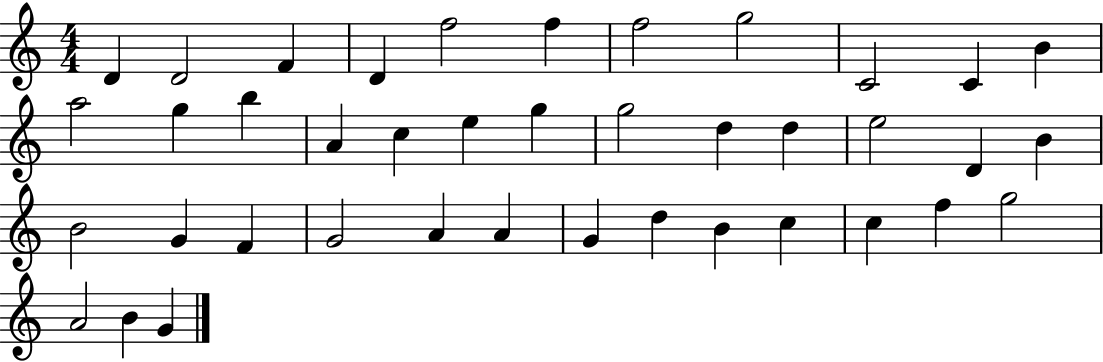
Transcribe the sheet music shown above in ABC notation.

X:1
T:
M:4/4
L:1/8
K:C
D2 D4 F2 | D2 f4 f2 | f4 g4 | C4 C2 B2 |
a4 g2 b2 | A2 c2 e2 g2 | g4 d2 d2 | e4 D2 B2 |
B4 G2 F2 | G4 A2 A2 | G2 d2 B2 c2 | c2 f2 g4 |
A4 B2 G2 |]